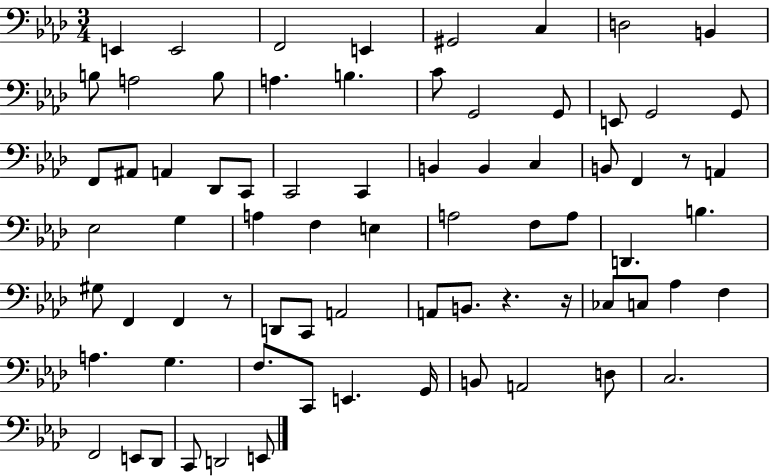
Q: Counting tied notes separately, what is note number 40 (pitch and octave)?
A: A3